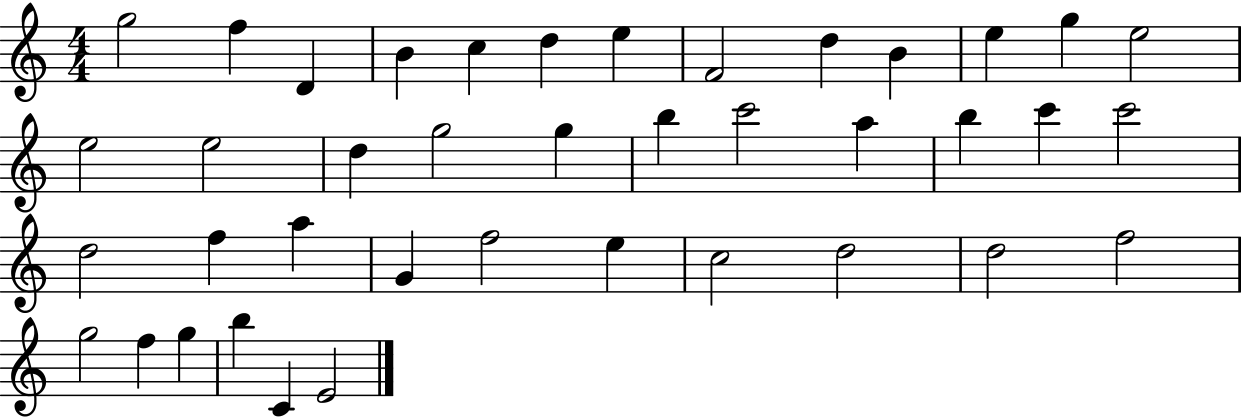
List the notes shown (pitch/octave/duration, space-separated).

G5/h F5/q D4/q B4/q C5/q D5/q E5/q F4/h D5/q B4/q E5/q G5/q E5/h E5/h E5/h D5/q G5/h G5/q B5/q C6/h A5/q B5/q C6/q C6/h D5/h F5/q A5/q G4/q F5/h E5/q C5/h D5/h D5/h F5/h G5/h F5/q G5/q B5/q C4/q E4/h